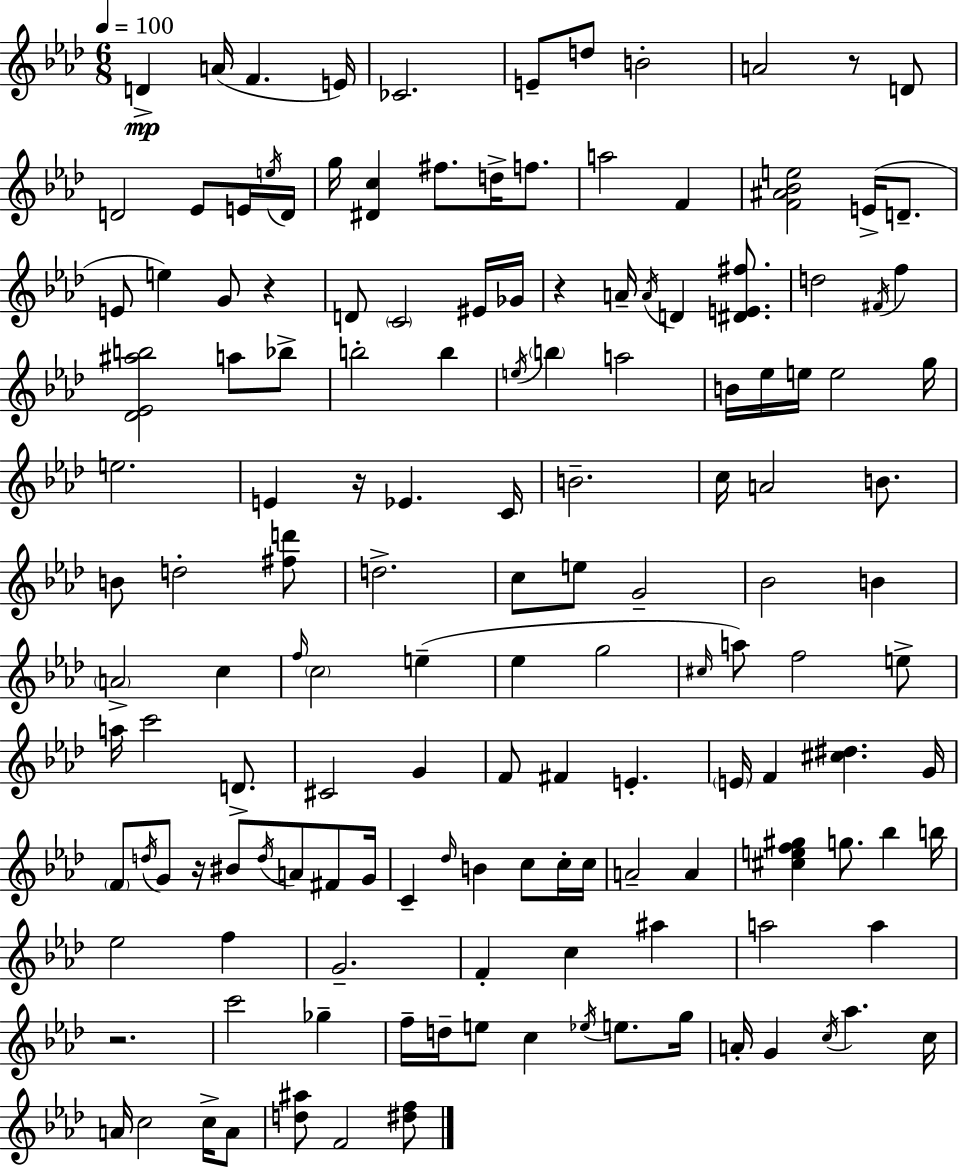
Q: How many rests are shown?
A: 6